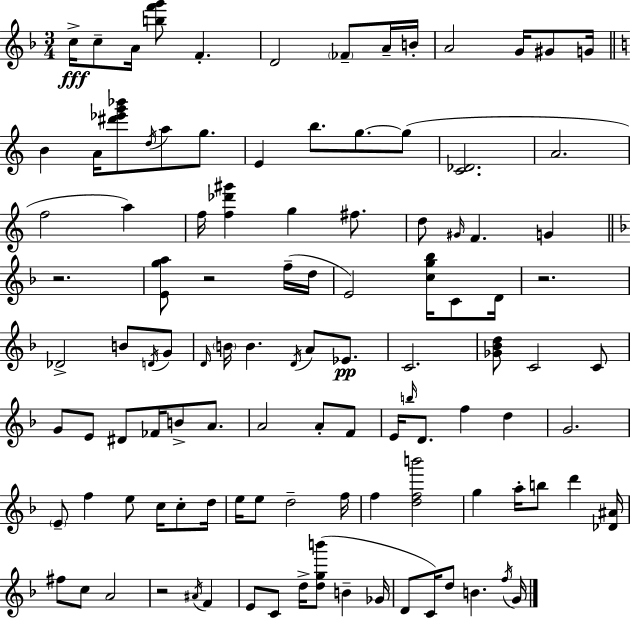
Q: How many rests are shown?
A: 4